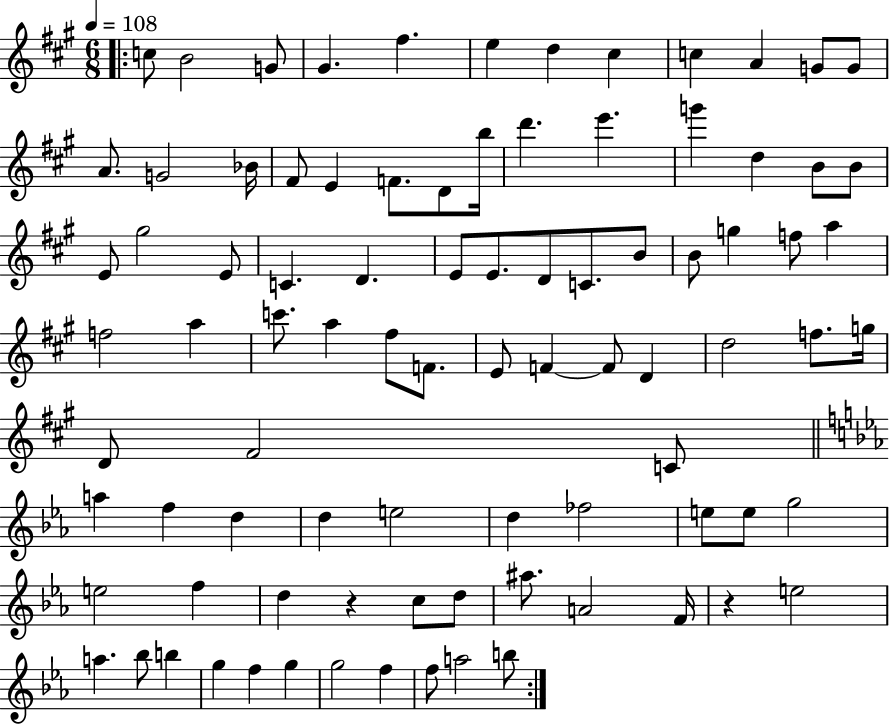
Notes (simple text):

C5/e B4/h G4/e G#4/q. F#5/q. E5/q D5/q C#5/q C5/q A4/q G4/e G4/e A4/e. G4/h Bb4/s F#4/e E4/q F4/e. D4/e B5/s D6/q. E6/q. G6/q D5/q B4/e B4/e E4/e G#5/h E4/e C4/q. D4/q. E4/e E4/e. D4/e C4/e. B4/e B4/e G5/q F5/e A5/q F5/h A5/q C6/e. A5/q F#5/e F4/e. E4/e F4/q F4/e D4/q D5/h F5/e. G5/s D4/e F#4/h C4/e A5/q F5/q D5/q D5/q E5/h D5/q Fb5/h E5/e E5/e G5/h E5/h F5/q D5/q R/q C5/e D5/e A#5/e. A4/h F4/s R/q E5/h A5/q. Bb5/e B5/q G5/q F5/q G5/q G5/h F5/q F5/e A5/h B5/e